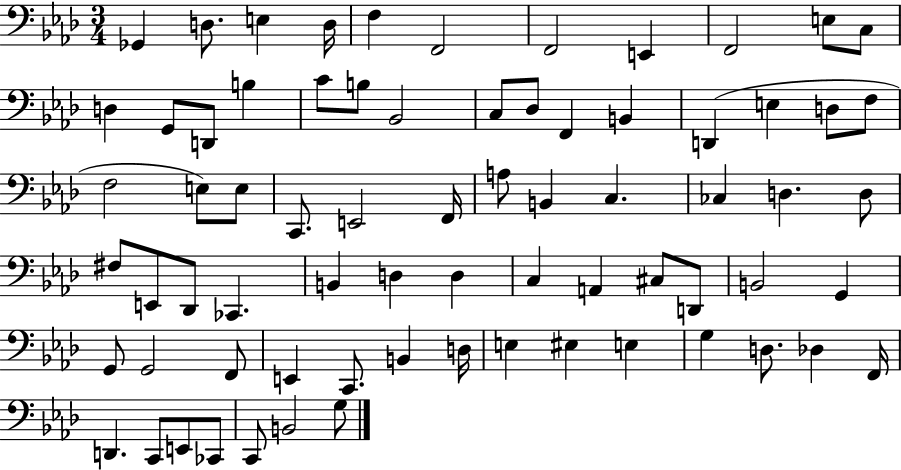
{
  \clef bass
  \numericTimeSignature
  \time 3/4
  \key aes \major
  ges,4 d8. e4 d16 | f4 f,2 | f,2 e,4 | f,2 e8 c8 | \break d4 g,8 d,8 b4 | c'8 b8 bes,2 | c8 des8 f,4 b,4 | d,4( e4 d8 f8 | \break f2 e8) e8 | c,8. e,2 f,16 | a8 b,4 c4. | ces4 d4. d8 | \break fis8 e,8 des,8 ces,4. | b,4 d4 d4 | c4 a,4 cis8 d,8 | b,2 g,4 | \break g,8 g,2 f,8 | e,4 c,8. b,4 d16 | e4 eis4 e4 | g4 d8. des4 f,16 | \break d,4. c,8 e,8 ces,8 | c,8 b,2 g8 | \bar "|."
}